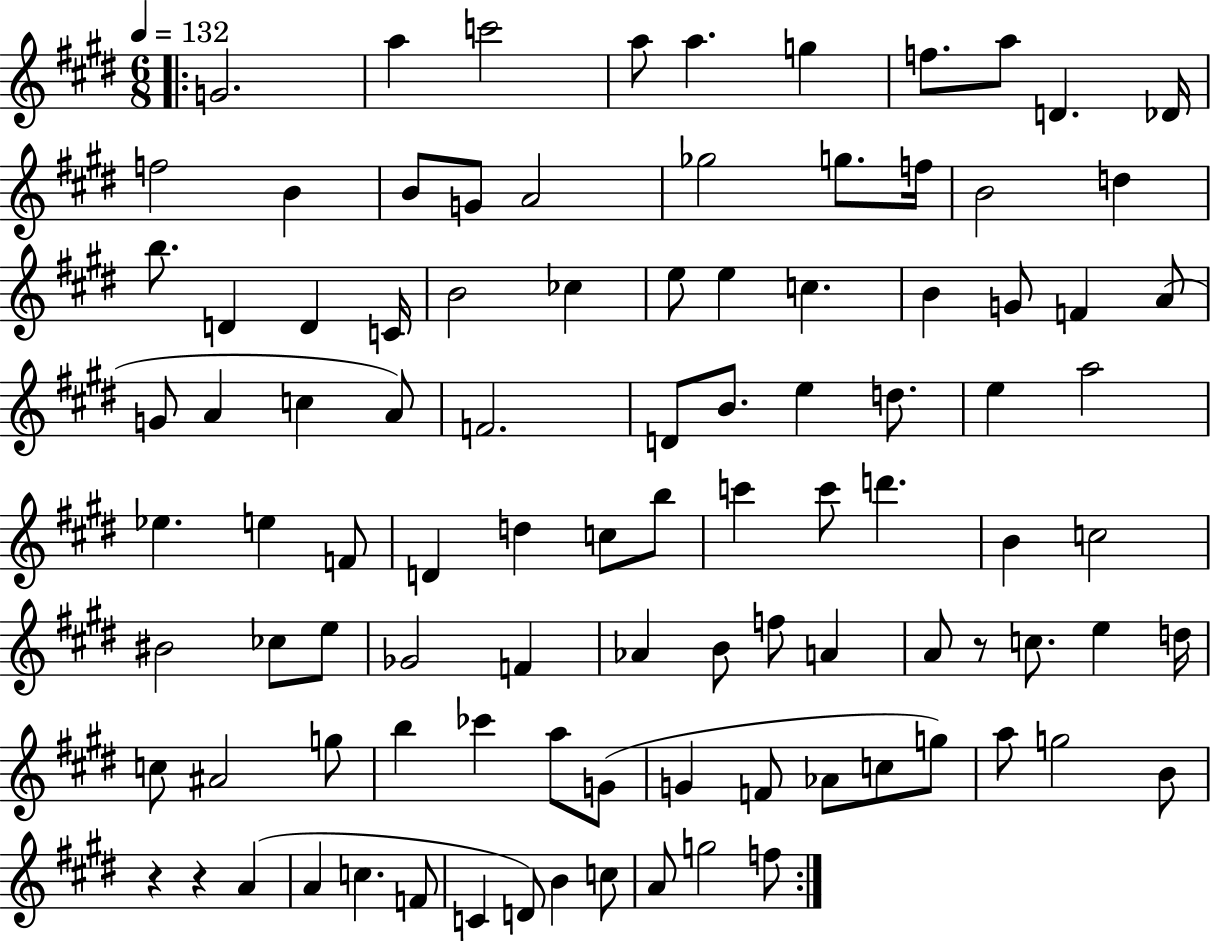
{
  \clef treble
  \numericTimeSignature
  \time 6/8
  \key e \major
  \tempo 4 = 132
  \repeat volta 2 { \bar ".|:" g'2. | a''4 c'''2 | a''8 a''4. g''4 | f''8. a''8 d'4. des'16 | \break f''2 b'4 | b'8 g'8 a'2 | ges''2 g''8. f''16 | b'2 d''4 | \break b''8. d'4 d'4 c'16 | b'2 ces''4 | e''8 e''4 c''4. | b'4 g'8 f'4 a'8( | \break g'8 a'4 c''4 a'8) | f'2. | d'8 b'8. e''4 d''8. | e''4 a''2 | \break ees''4. e''4 f'8 | d'4 d''4 c''8 b''8 | c'''4 c'''8 d'''4. | b'4 c''2 | \break bis'2 ces''8 e''8 | ges'2 f'4 | aes'4 b'8 f''8 a'4 | a'8 r8 c''8. e''4 d''16 | \break c''8 ais'2 g''8 | b''4 ces'''4 a''8 g'8( | g'4 f'8 aes'8 c''8 g''8) | a''8 g''2 b'8 | \break r4 r4 a'4( | a'4 c''4. f'8 | c'4 d'8) b'4 c''8 | a'8 g''2 f''8 | \break }
}